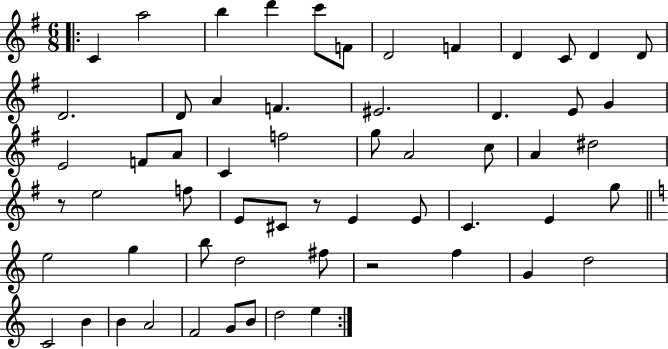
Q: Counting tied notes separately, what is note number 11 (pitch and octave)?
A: D4